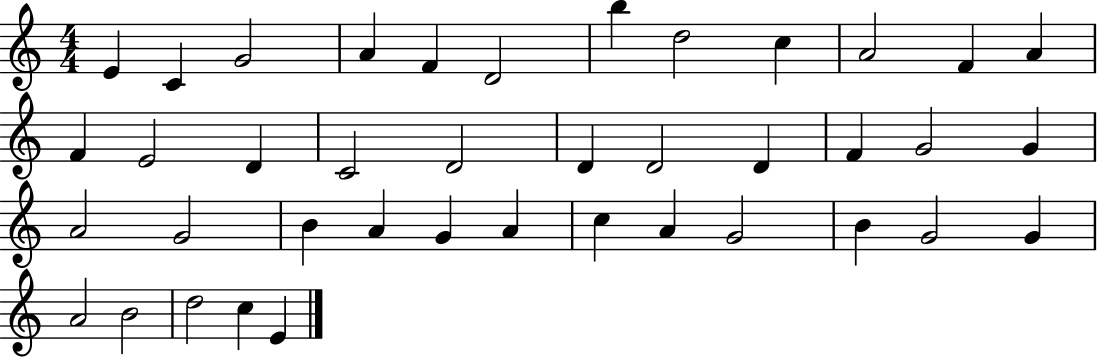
E4/q C4/q G4/h A4/q F4/q D4/h B5/q D5/h C5/q A4/h F4/q A4/q F4/q E4/h D4/q C4/h D4/h D4/q D4/h D4/q F4/q G4/h G4/q A4/h G4/h B4/q A4/q G4/q A4/q C5/q A4/q G4/h B4/q G4/h G4/q A4/h B4/h D5/h C5/q E4/q